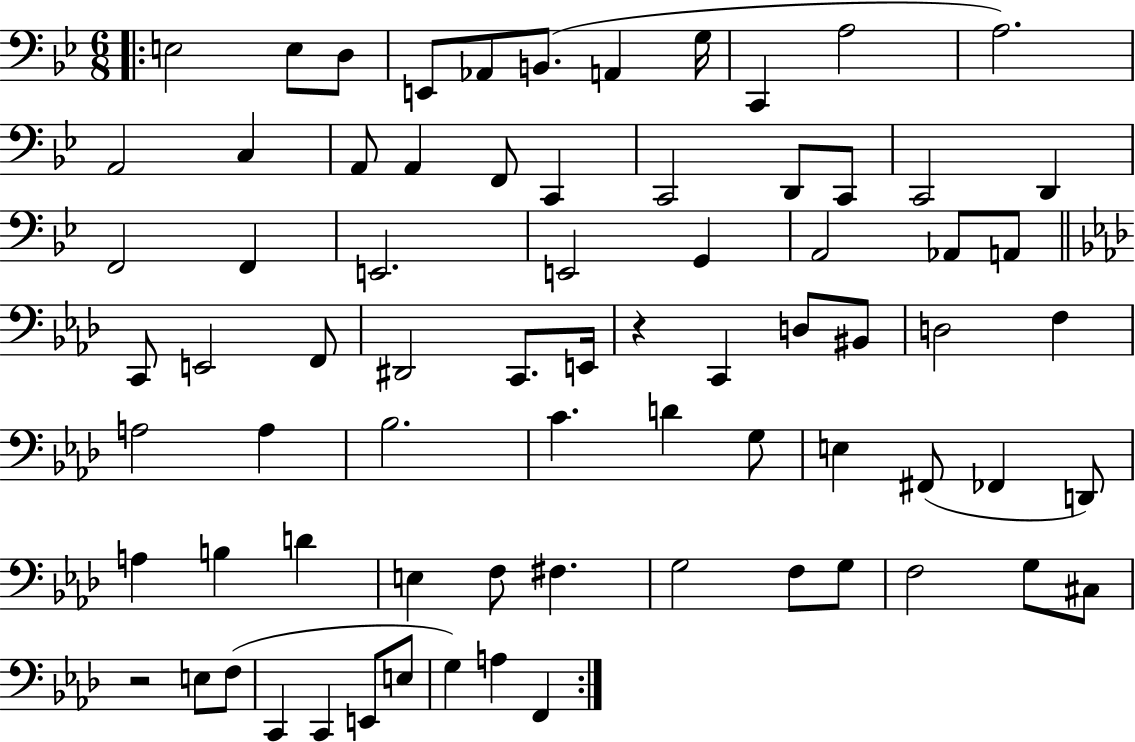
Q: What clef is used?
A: bass